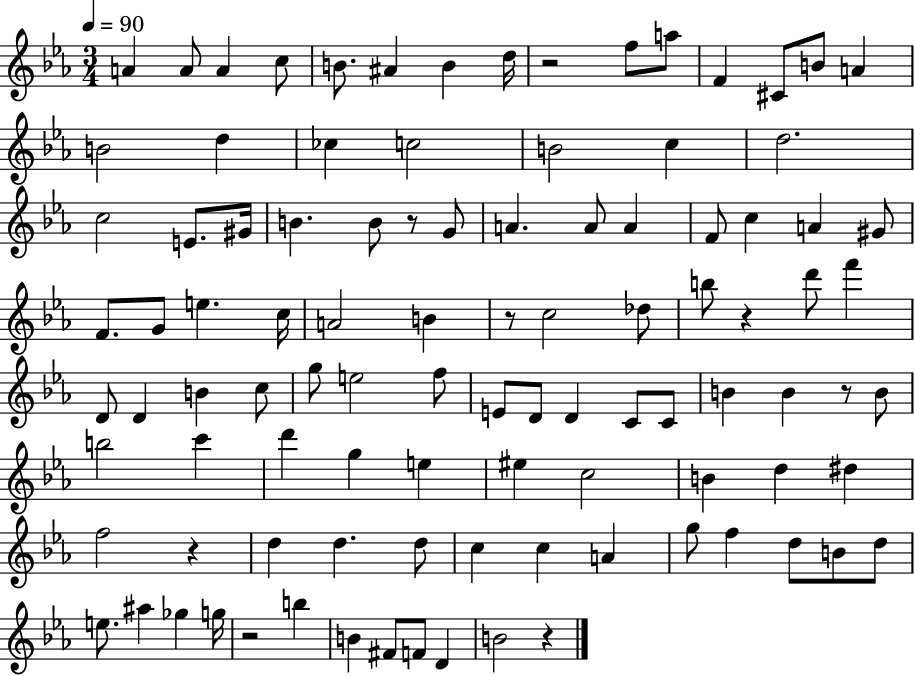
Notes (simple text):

A4/q A4/e A4/q C5/e B4/e. A#4/q B4/q D5/s R/h F5/e A5/e F4/q C#4/e B4/e A4/q B4/h D5/q Cb5/q C5/h B4/h C5/q D5/h. C5/h E4/e. G#4/s B4/q. B4/e R/e G4/e A4/q. A4/e A4/q F4/e C5/q A4/q G#4/e F4/e. G4/e E5/q. C5/s A4/h B4/q R/e C5/h Db5/e B5/e R/q D6/e F6/q D4/e D4/q B4/q C5/e G5/e E5/h F5/e E4/e D4/e D4/q C4/e C4/e B4/q B4/q R/e B4/e B5/h C6/q D6/q G5/q E5/q E#5/q C5/h B4/q D5/q D#5/q F5/h R/q D5/q D5/q. D5/e C5/q C5/q A4/q G5/e F5/q D5/e B4/e D5/e E5/e. A#5/q Gb5/q G5/s R/h B5/q B4/q F#4/e F4/e D4/q B4/h R/q